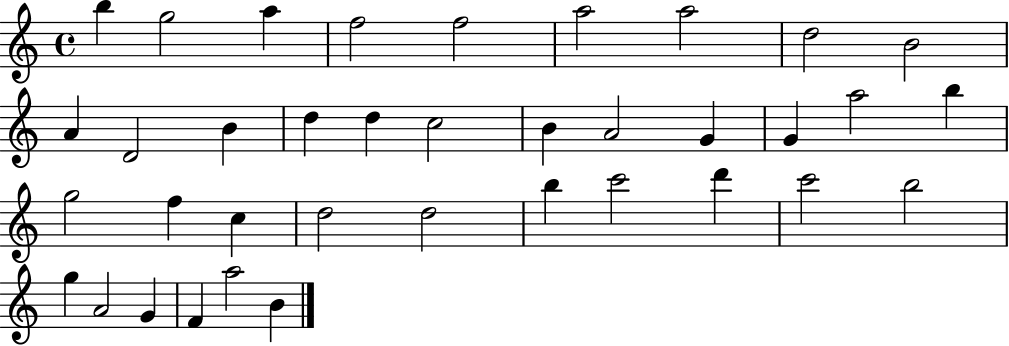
B5/q G5/h A5/q F5/h F5/h A5/h A5/h D5/h B4/h A4/q D4/h B4/q D5/q D5/q C5/h B4/q A4/h G4/q G4/q A5/h B5/q G5/h F5/q C5/q D5/h D5/h B5/q C6/h D6/q C6/h B5/h G5/q A4/h G4/q F4/q A5/h B4/q